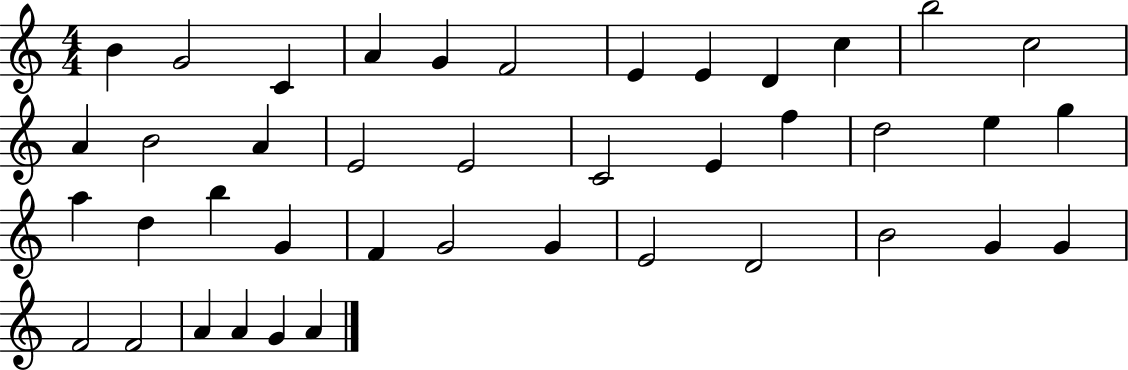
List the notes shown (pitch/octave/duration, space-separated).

B4/q G4/h C4/q A4/q G4/q F4/h E4/q E4/q D4/q C5/q B5/h C5/h A4/q B4/h A4/q E4/h E4/h C4/h E4/q F5/q D5/h E5/q G5/q A5/q D5/q B5/q G4/q F4/q G4/h G4/q E4/h D4/h B4/h G4/q G4/q F4/h F4/h A4/q A4/q G4/q A4/q